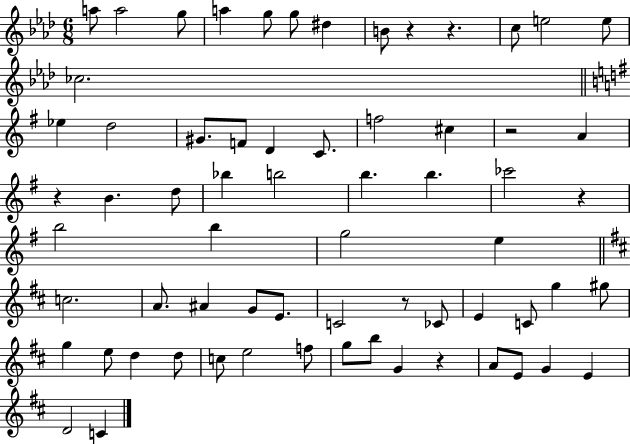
X:1
T:
M:6/8
L:1/8
K:Ab
=a =a4 g | =a2 g g ^d2 | =B z2 z3 | c =e4 =e |
_c6 ||
K:G
_e2 d4 | ^G3/2 =F D2 C3/2 | =f4 ^c2 | z4 A2 |
z2 B3 d | _b2 =b4 | b3 b3 | _c'4 z2 |
b4 b2 | g4 e2 ||
K:D
=c6 | A3/2 ^A2 G E3/2 | =C4 z _C | E2 =C g2 ^g |
g2 e d2 d | =c e4 =f | g b G2 z2 | A E G2 E2 |
D4 =C2 |]